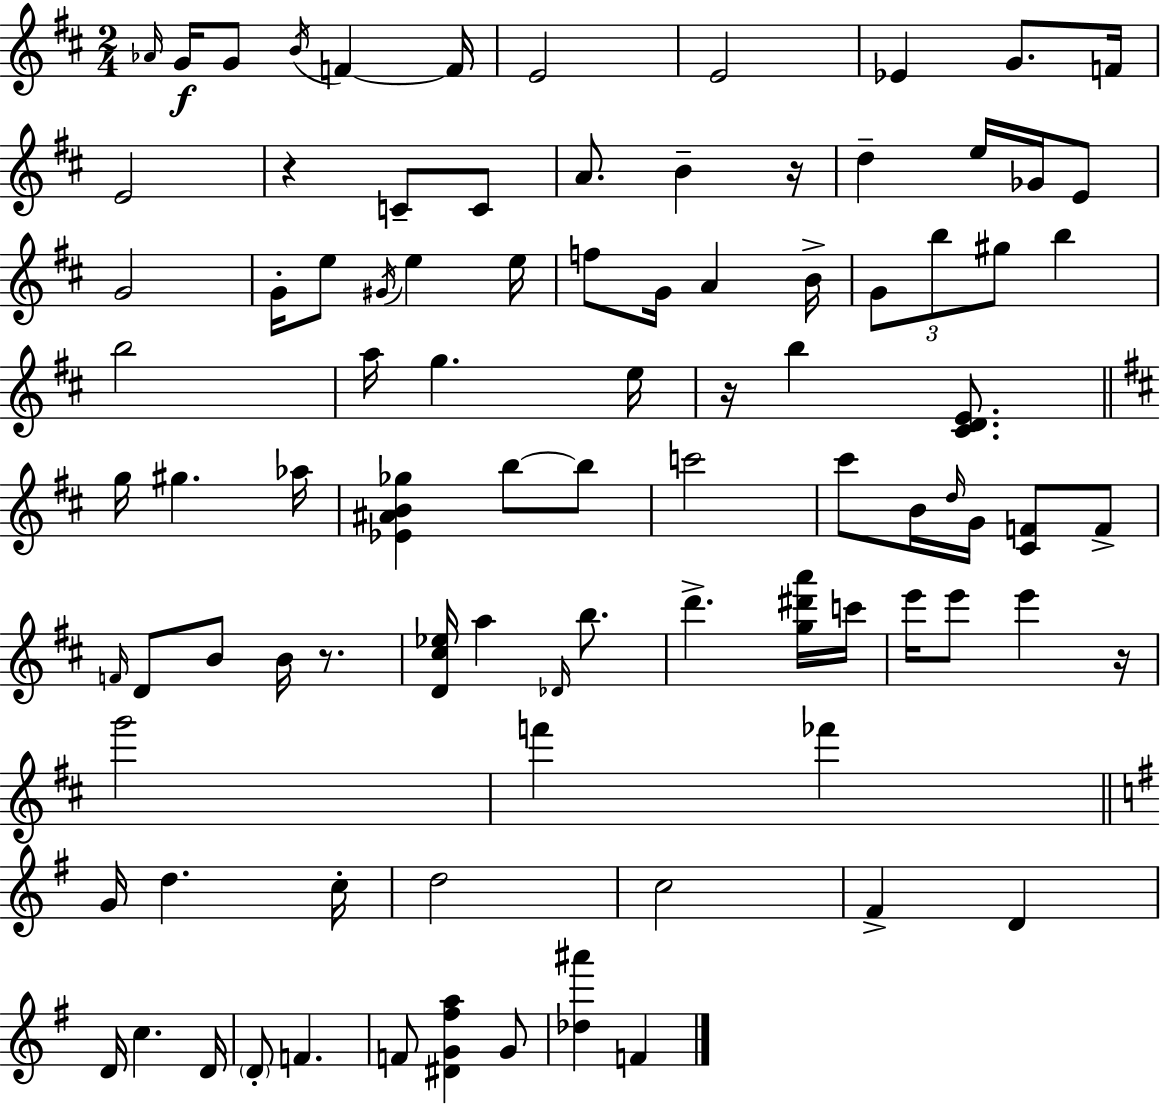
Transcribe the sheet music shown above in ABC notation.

X:1
T:
M:2/4
L:1/8
K:D
{_A/2} !f!G/2 G {/B/2} =F2- =F/2 | E4 | E4 | _E2 G3/2 =F/2 |
E4 | z2 !tenuto!=C =C | A3/2 !tenuto!B2 z/2 | !tenuto!d2 e/2 _G/2 E |
G4 | .G/2 e {/^G/2} e2 e/2 | =f G/2 A2 !accent!B/2 | (3G b ^g b2 |
b4 | a/2 g3 e/2 | z/2 b2 [CDE]3/2 ||
K:D
g/2 ^g3 _a/2 | [_E^AB_g]2 b- b | =c'4 | c' B/2 {d/2} G/2 [C=F] !accent!=F |
{=F/2} D B B/2 z3/2 | [Dc_e]/2 a2 {_D/2} b3/2 | !accent!d'3 [g^d'a']/2 =c'/2 | e'/2 e' e'2 z/2 |
g'4 | =f'2 _f'2 ||
K:Em
G/2 d3 .c/2 | d4 | c4 | !accent!F2 D2 |
D/2 c3 D/2 | .D =F3 | =F [^DG^fa]2 G | [_d^a']2 =F2 |]